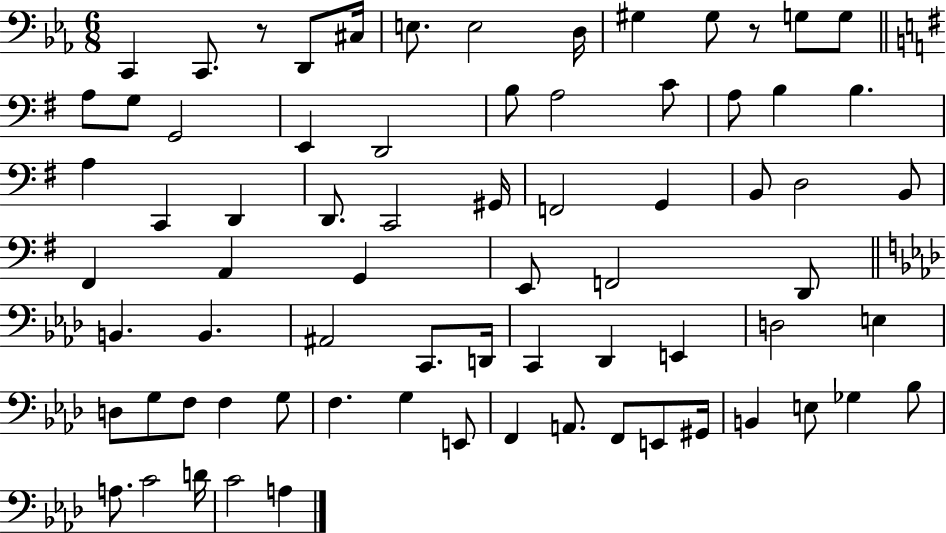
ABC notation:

X:1
T:
M:6/8
L:1/8
K:Eb clef=bass
C,,2 C,,3/2 z D,, ^C,/2 | =E,3/2 =E,4 D,/2 | ^G,2 ^G, z =G, =G, ||
K:G clef=bass
A, G, G,,4 | E,,2 D,,4 | B, A,4 C | A, B,2 B,3 |
A,2 C,,2 D,,2 | D,,3/2 C,,4 ^G,,/2 | =F,,4 G,,2 | B,, D,4 B,, |
F,,2 A,,2 G,,2 | E,, =F,,4 D,, ||
K:Fm clef=bass
=B,,3 =B,,3 | ^A,,4 C,,3/2 =D,,/2 | C,,2 D,,2 =E,,2 | =D,4 =E,2 |
=D, G, F, F,2 G, | F,3 G,2 =E,, | F,,2 =A,,3/2 F,, =E,, ^G,,/2 | =B,,2 =E, _G,2 _B, |
=A,3/2 C4 =D/2 | C4 =A,2 |]